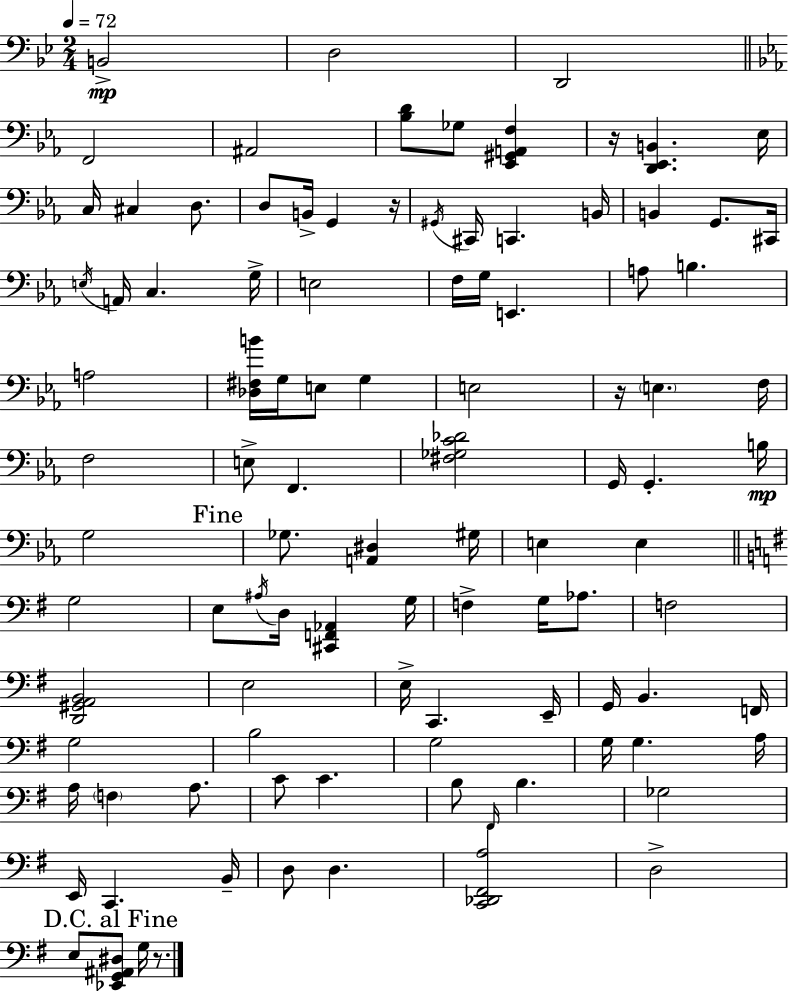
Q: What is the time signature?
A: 2/4